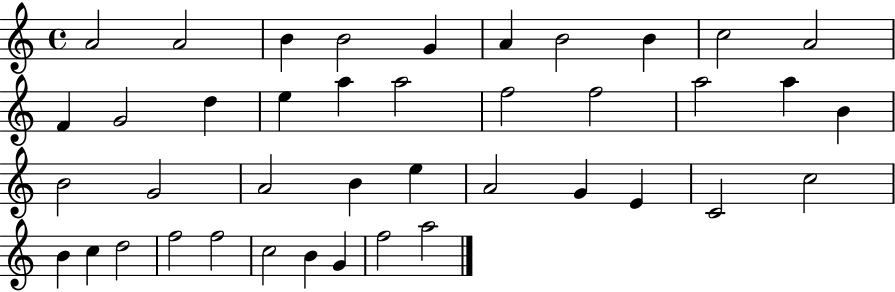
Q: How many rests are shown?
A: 0